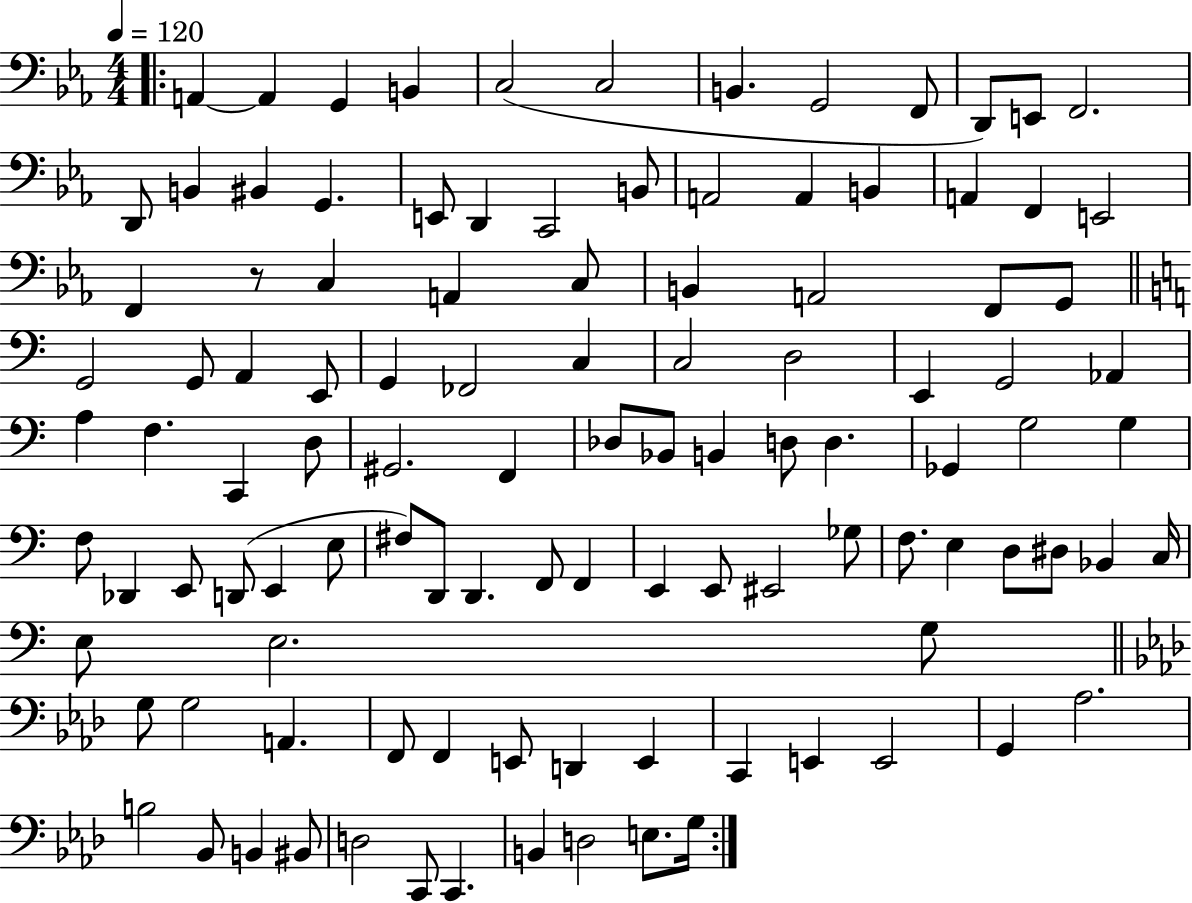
X:1
T:
M:4/4
L:1/8
Q:1/4=120
K:Eb clef=bass
|: =A,,2- =A,,2 G,,2 =B,,2 | (C,4 C,4 | =B,,3 G,,4 F,, | D,,) =E,, F,,6 |
D,, =B,,2 ^B,,2 G,,3 | =E,, D,,2 C,,4 =B,, | =A,,4 =A,,2 =B,,2 | =A,,2 F,,2 =E,,4 |
F,,2 z C,2 =A,,2 C, | =B,,2 =A,,4 F,, G,, ||
K:C clef=bass
G,,4 G,, A,,2 E,, | G,,2 _F,,4 C,2 | C,4 D,4 | E,,2 G,,4 _A,,2 |
A,2 F,3 C,,2 D, | ^G,,6 F,,2 | _D, _B,, =B,,2 =D, =D,3 | _G,,2 =G,4 =G,2 |
F, _D,,2 E,, (=D,, E,,2 E, | ^F,) D,, D,,3 =F,, =F,,2 | E,,2 E,, ^E,,4 _G, | F,3/2 E,2 D, ^D, _B,,2 C,/2 |
E, E,6 G, ||
K:Fm clef=bass
G, G,4 =A,,3 | F,, F,,2 =E,, =D,,2 =E,,2 | C,,2 =E,,2 =E,,4 | G,,2 A,6 |
=B,4 _B,, =B,,2 ^B,, | =D,4 C,, C,,3 | =B,,2 =D,4 =E,3/2 G,/2 :|